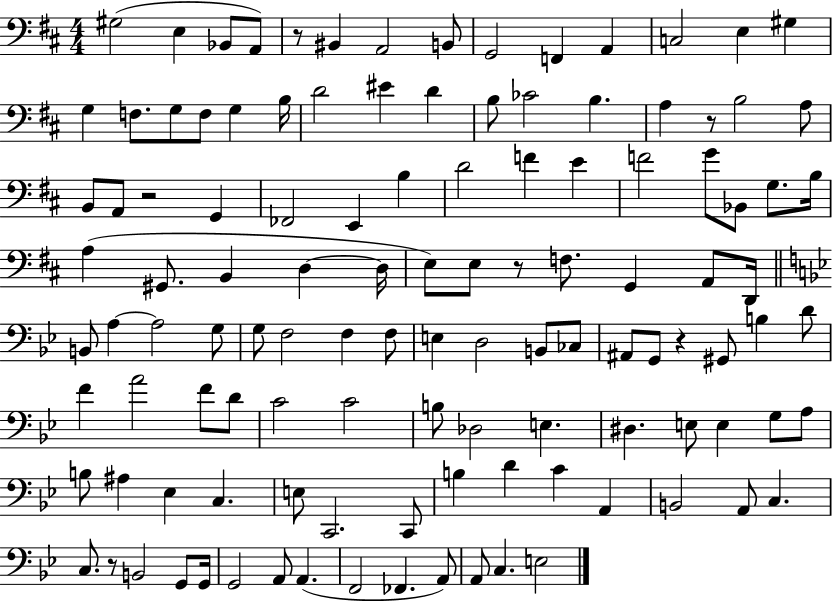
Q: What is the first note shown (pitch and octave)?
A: G#3